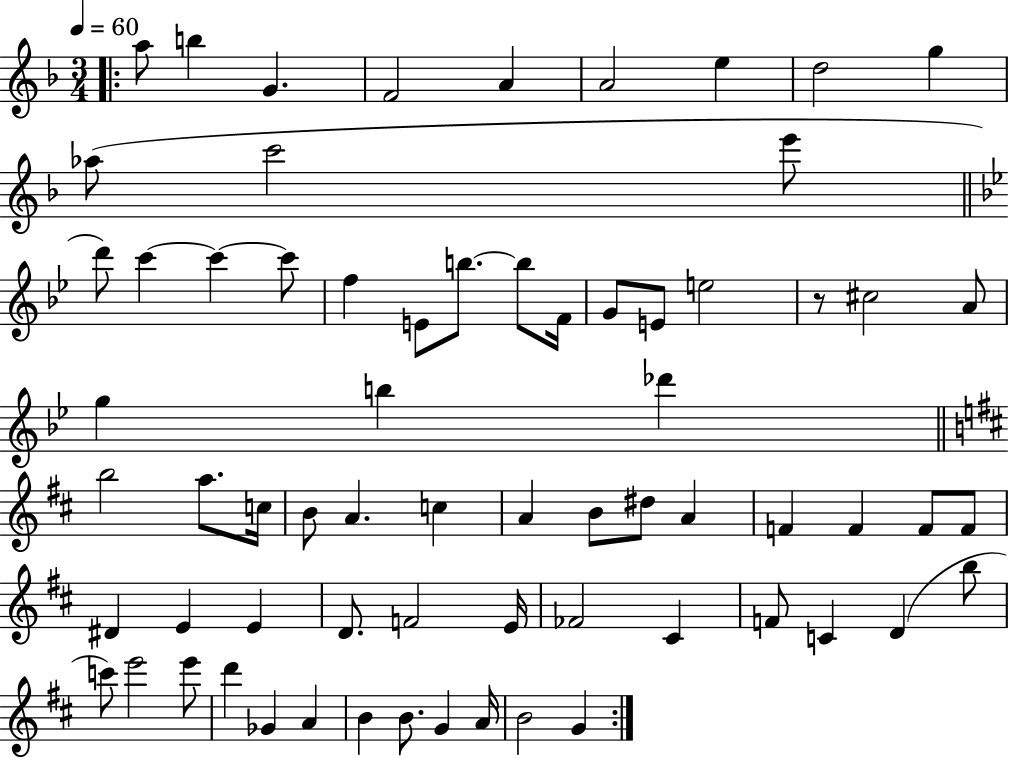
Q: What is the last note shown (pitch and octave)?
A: G4